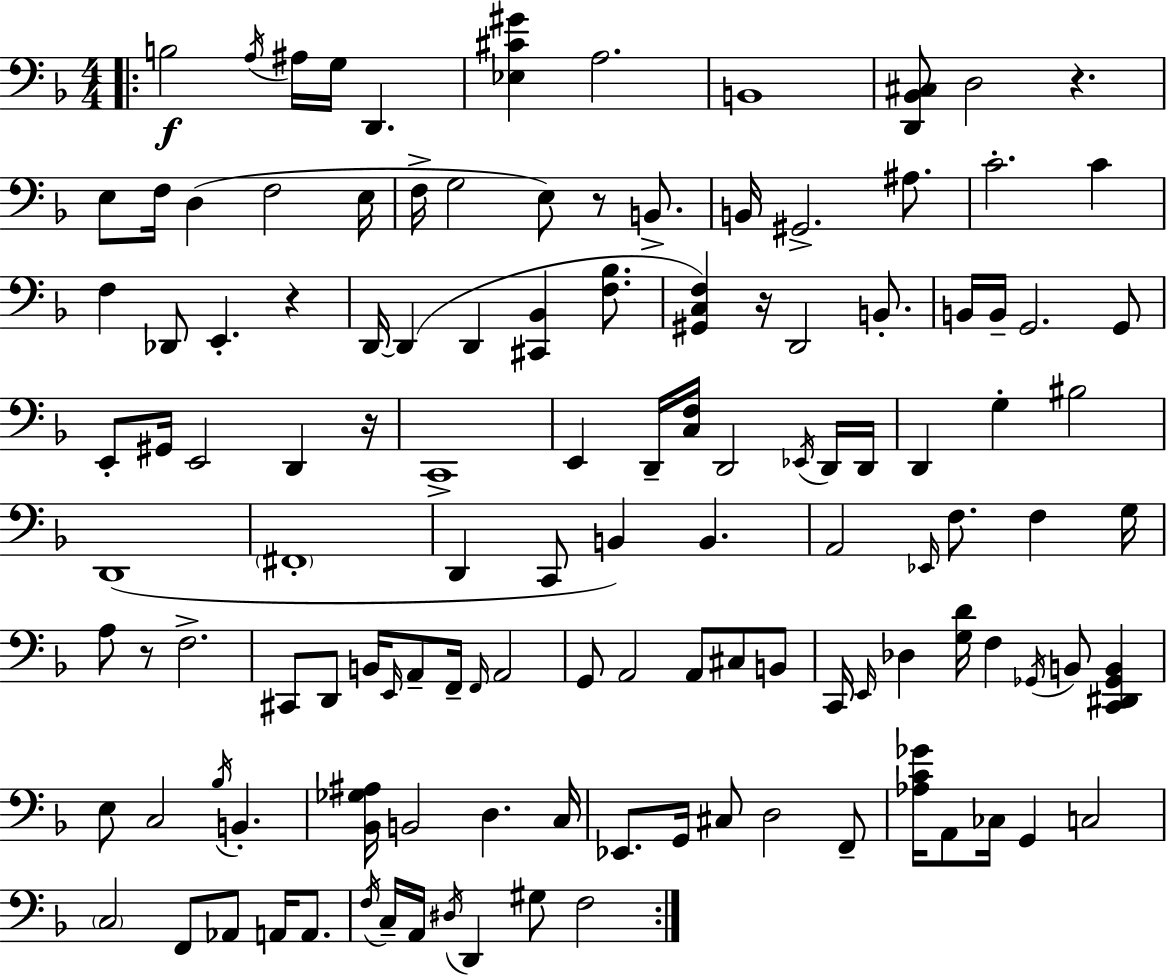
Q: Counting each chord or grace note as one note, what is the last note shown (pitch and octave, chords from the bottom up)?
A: F3